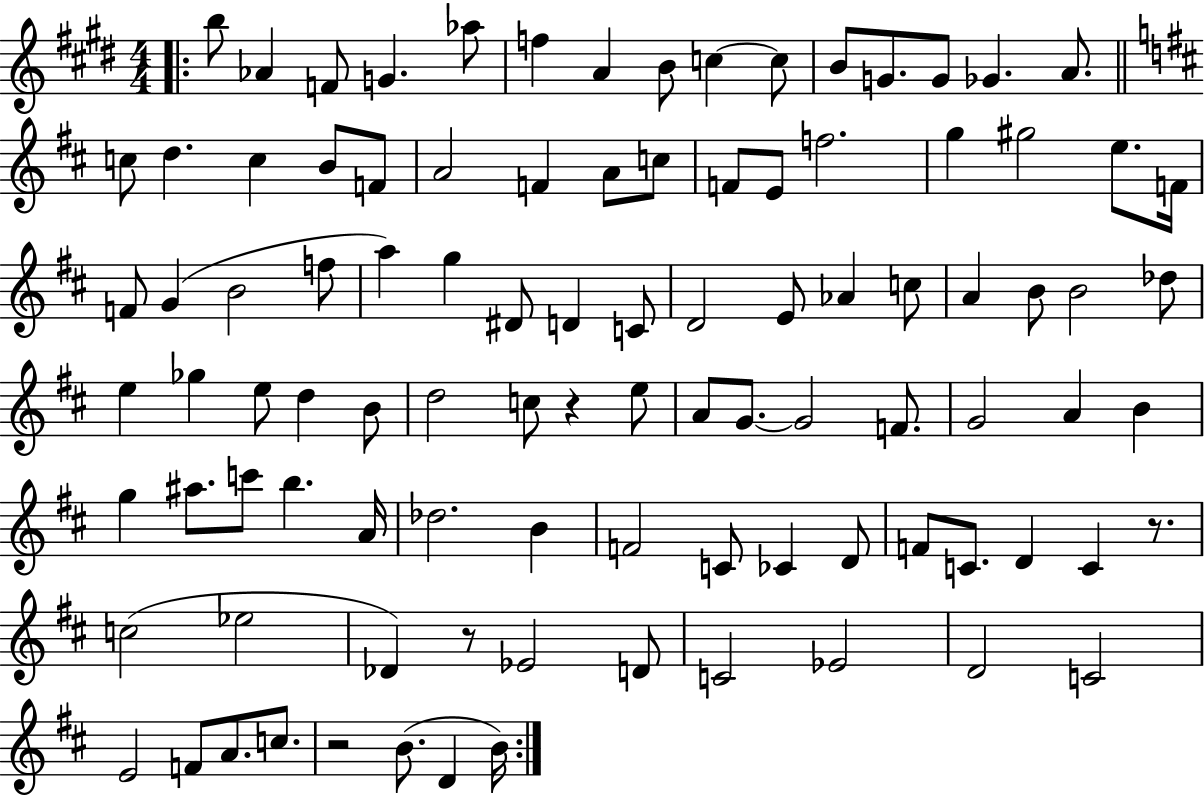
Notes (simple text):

B5/e Ab4/q F4/e G4/q. Ab5/e F5/q A4/q B4/e C5/q C5/e B4/e G4/e. G4/e Gb4/q. A4/e. C5/e D5/q. C5/q B4/e F4/e A4/h F4/q A4/e C5/e F4/e E4/e F5/h. G5/q G#5/h E5/e. F4/s F4/e G4/q B4/h F5/e A5/q G5/q D#4/e D4/q C4/e D4/h E4/e Ab4/q C5/e A4/q B4/e B4/h Db5/e E5/q Gb5/q E5/e D5/q B4/e D5/h C5/e R/q E5/e A4/e G4/e. G4/h F4/e. G4/h A4/q B4/q G5/q A#5/e. C6/e B5/q. A4/s Db5/h. B4/q F4/h C4/e Cb4/q D4/e F4/e C4/e. D4/q C4/q R/e. C5/h Eb5/h Db4/q R/e Eb4/h D4/e C4/h Eb4/h D4/h C4/h E4/h F4/e A4/e. C5/e. R/h B4/e. D4/q B4/s